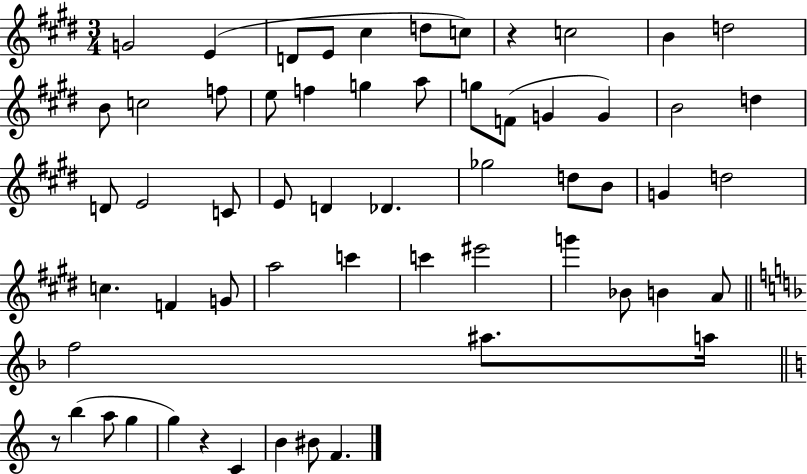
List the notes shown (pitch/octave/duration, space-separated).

G4/h E4/q D4/e E4/e C#5/q D5/e C5/e R/q C5/h B4/q D5/h B4/e C5/h F5/e E5/e F5/q G5/q A5/e G5/e F4/e G4/q G4/q B4/h D5/q D4/e E4/h C4/e E4/e D4/q Db4/q. Gb5/h D5/e B4/e G4/q D5/h C5/q. F4/q G4/e A5/h C6/q C6/q E#6/h G6/q Bb4/e B4/q A4/e F5/h A#5/e. A5/s R/e B5/q A5/e G5/q G5/q R/q C4/q B4/q B#4/e F4/q.